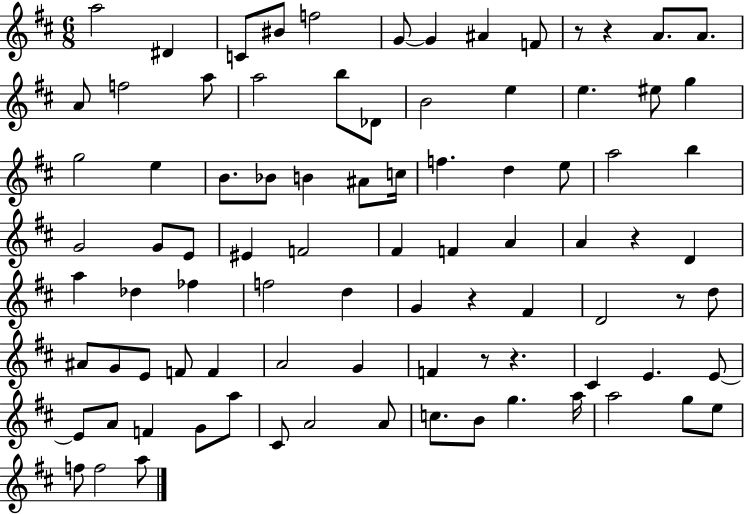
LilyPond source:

{
  \clef treble
  \numericTimeSignature
  \time 6/8
  \key d \major
  a''2 dis'4 | c'8 bis'8 f''2 | g'8~ g'4 ais'4 f'8 | r8 r4 a'8. a'8. | \break a'8 f''2 a''8 | a''2 b''8 des'8 | b'2 e''4 | e''4. eis''8 g''4 | \break g''2 e''4 | b'8. bes'8 b'4 ais'8 c''16 | f''4. d''4 e''8 | a''2 b''4 | \break g'2 g'8 e'8 | eis'4 f'2 | fis'4 f'4 a'4 | a'4 r4 d'4 | \break a''4 des''4 fes''4 | f''2 d''4 | g'4 r4 fis'4 | d'2 r8 d''8 | \break ais'8 g'8 e'8 f'8 f'4 | a'2 g'4 | f'4 r8 r4. | cis'4 e'4. e'8~ | \break e'8 a'8 f'4 g'8 a''8 | cis'8 a'2 a'8 | c''8. b'8 g''4. a''16 | a''2 g''8 e''8 | \break f''8 f''2 a''8 | \bar "|."
}